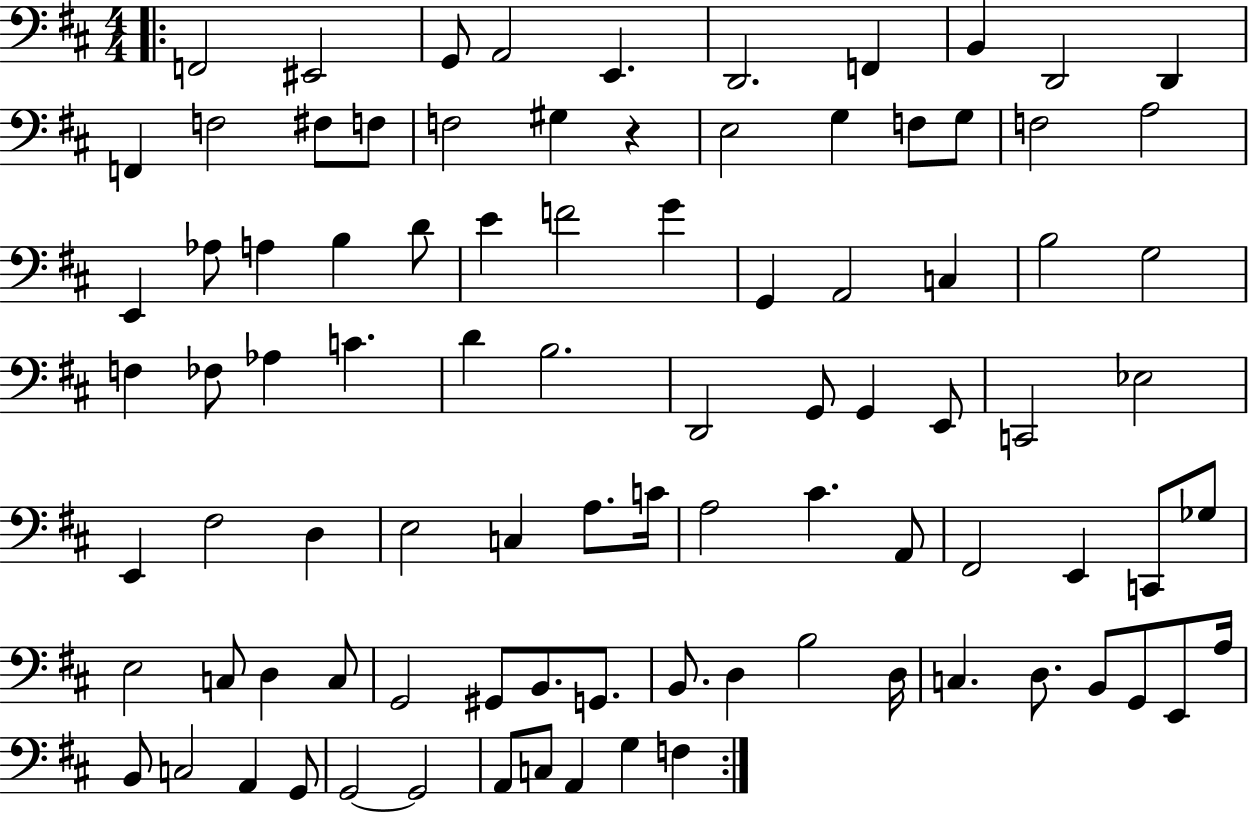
F2/h E#2/h G2/e A2/h E2/q. D2/h. F2/q B2/q D2/h D2/q F2/q F3/h F#3/e F3/e F3/h G#3/q R/q E3/h G3/q F3/e G3/e F3/h A3/h E2/q Ab3/e A3/q B3/q D4/e E4/q F4/h G4/q G2/q A2/h C3/q B3/h G3/h F3/q Fb3/e Ab3/q C4/q. D4/q B3/h. D2/h G2/e G2/q E2/e C2/h Eb3/h E2/q F#3/h D3/q E3/h C3/q A3/e. C4/s A3/h C#4/q. A2/e F#2/h E2/q C2/e Gb3/e E3/h C3/e D3/q C3/e G2/h G#2/e B2/e. G2/e. B2/e. D3/q B3/h D3/s C3/q. D3/e. B2/e G2/e E2/e A3/s B2/e C3/h A2/q G2/e G2/h G2/h A2/e C3/e A2/q G3/q F3/q